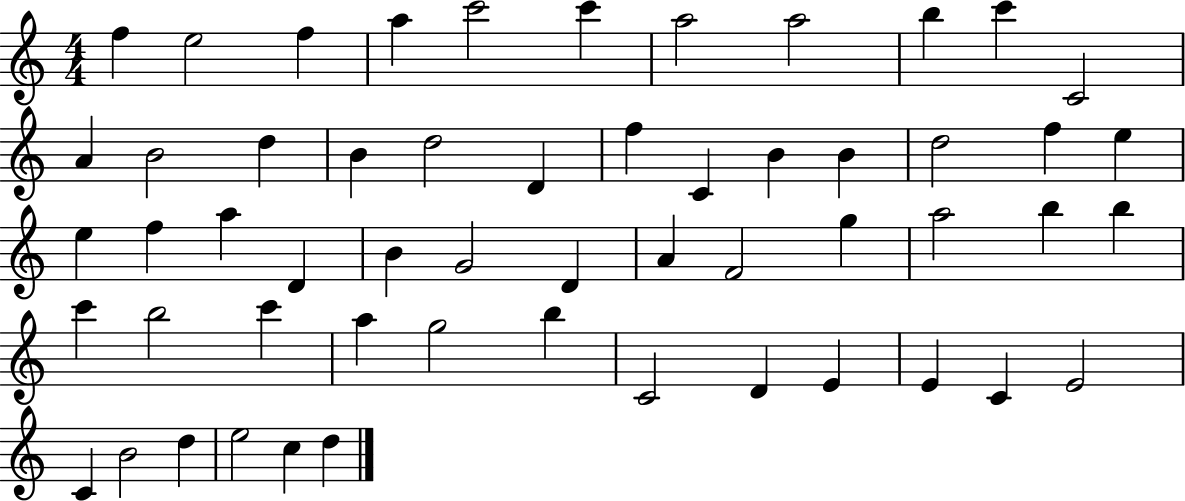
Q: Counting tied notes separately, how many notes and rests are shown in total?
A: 55